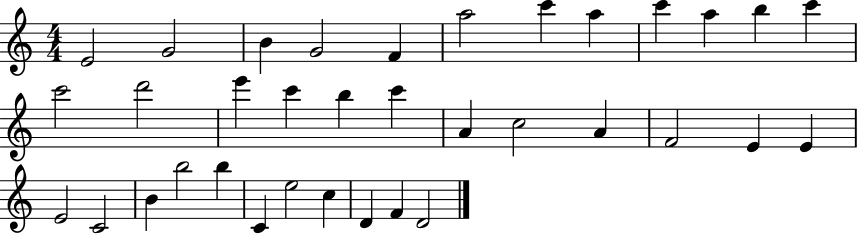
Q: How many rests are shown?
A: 0